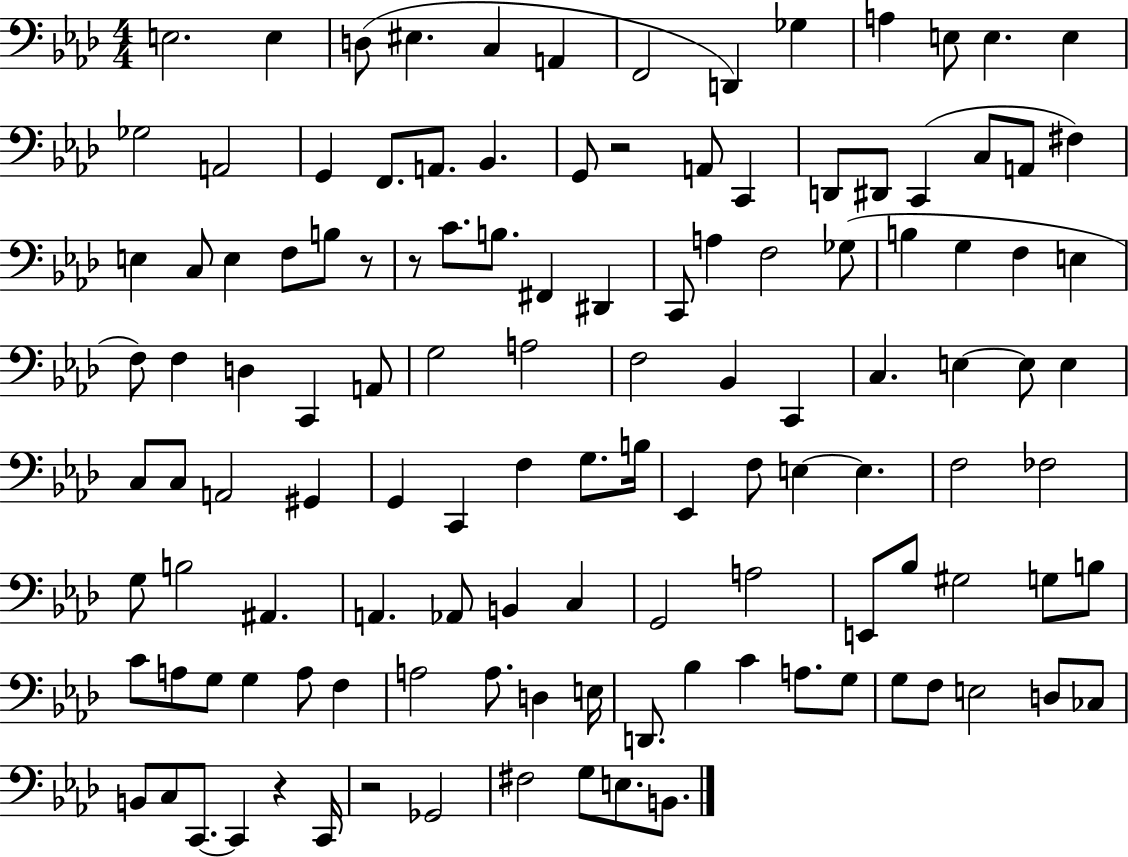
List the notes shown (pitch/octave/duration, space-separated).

E3/h. E3/q D3/e E#3/q. C3/q A2/q F2/h D2/q Gb3/q A3/q E3/e E3/q. E3/q Gb3/h A2/h G2/q F2/e. A2/e. Bb2/q. G2/e R/h A2/e C2/q D2/e D#2/e C2/q C3/e A2/e F#3/q E3/q C3/e E3/q F3/e B3/e R/e R/e C4/e. B3/e. F#2/q D#2/q C2/e A3/q F3/h Gb3/e B3/q G3/q F3/q E3/q F3/e F3/q D3/q C2/q A2/e G3/h A3/h F3/h Bb2/q C2/q C3/q. E3/q E3/e E3/q C3/e C3/e A2/h G#2/q G2/q C2/q F3/q G3/e. B3/s Eb2/q F3/e E3/q E3/q. F3/h Fb3/h G3/e B3/h A#2/q. A2/q. Ab2/e B2/q C3/q G2/h A3/h E2/e Bb3/e G#3/h G3/e B3/e C4/e A3/e G3/e G3/q A3/e F3/q A3/h A3/e. D3/q E3/s D2/e. Bb3/q C4/q A3/e. G3/e G3/e F3/e E3/h D3/e Cb3/e B2/e C3/e C2/e. C2/q R/q C2/s R/h Gb2/h F#3/h G3/e E3/e. B2/e.